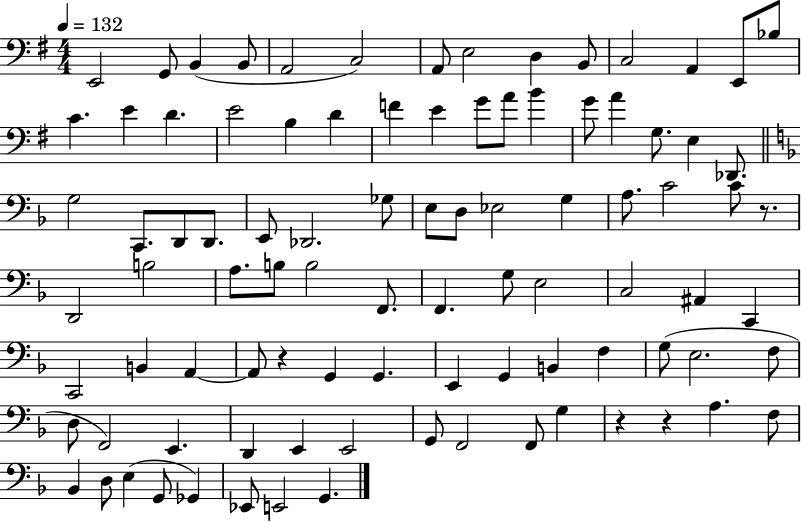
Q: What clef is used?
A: bass